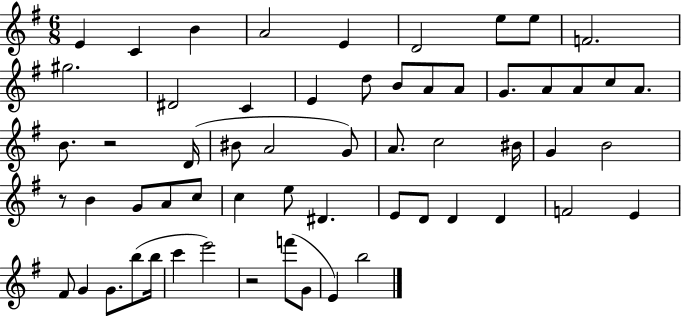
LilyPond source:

{
  \clef treble
  \numericTimeSignature
  \time 6/8
  \key g \major
  e'4 c'4 b'4 | a'2 e'4 | d'2 e''8 e''8 | f'2. | \break gis''2. | dis'2 c'4 | e'4 d''8 b'8 a'8 a'8 | g'8. a'8 a'8 c''8 a'8. | \break b'8. r2 d'16( | bis'8 a'2 g'8) | a'8. c''2 bis'16 | g'4 b'2 | \break r8 b'4 g'8 a'8 c''8 | c''4 e''8 dis'4. | e'8 d'8 d'4 d'4 | f'2 e'4 | \break fis'8 g'4 g'8. b''8( b''16 | c'''4 e'''2) | r2 f'''8( g'8 | e'4) b''2 | \break \bar "|."
}